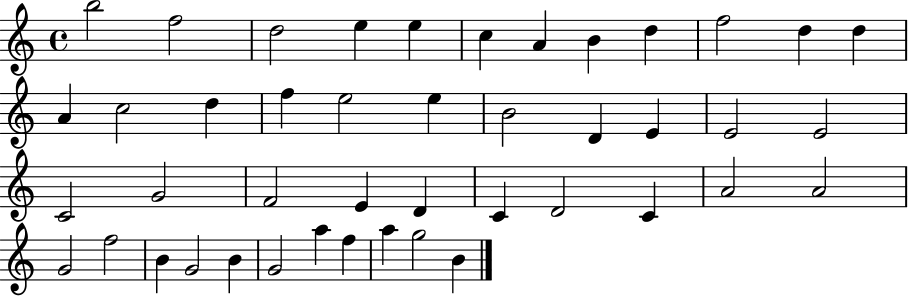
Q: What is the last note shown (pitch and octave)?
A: B4